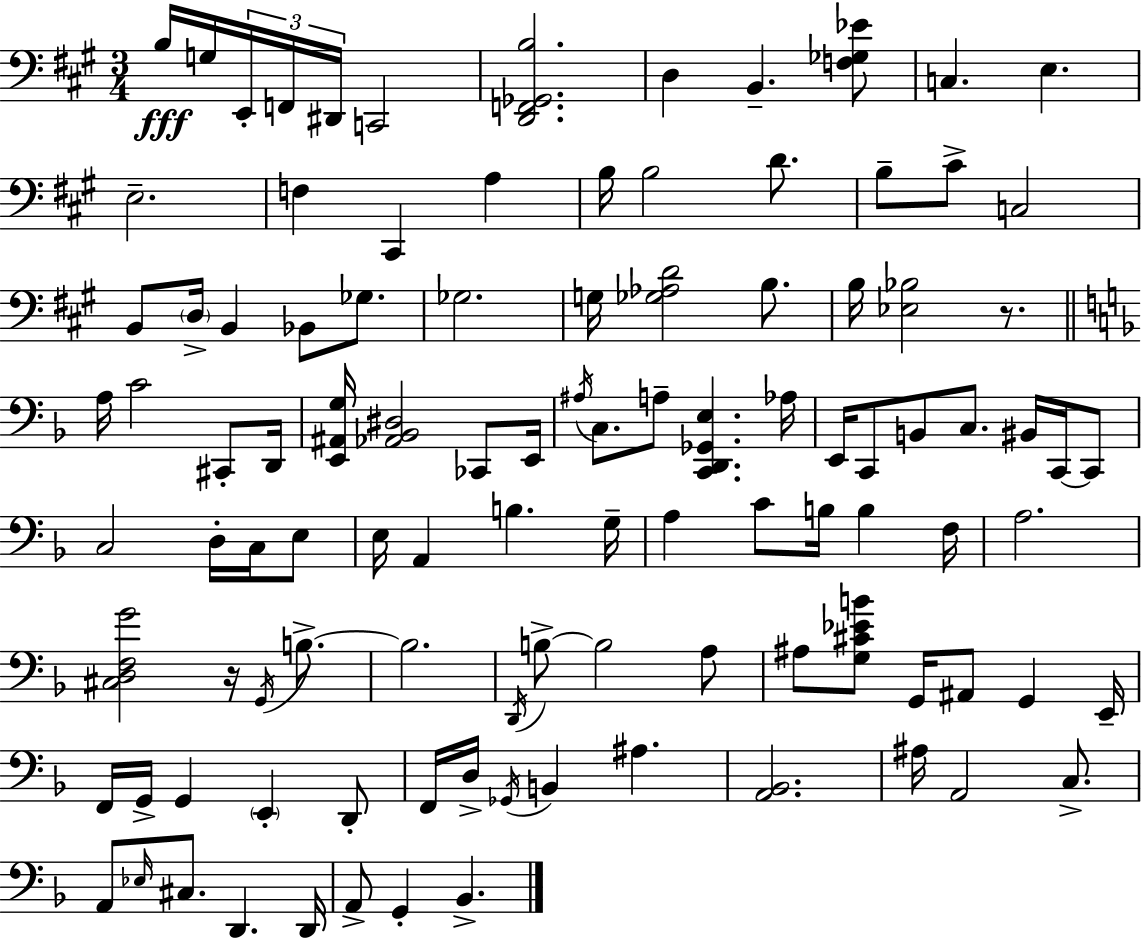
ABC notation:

X:1
T:
M:3/4
L:1/8
K:A clef=bass
!fff!B,/2 =G,/2 (3.E,,/2 =F,,/2 ^D,,/2 =C,,4 | [D,,=F,,_G,,B,]6 | D,2 !tenuto!B,,3 [=F,_G,_E] | =C,3 E,3 |
!tenuto!E,6 | =F,2 C,,2 A,2 | B,/2 B,4 D3/2 | !tenuto!B, !accent!C =C,4 |
B,, !accent!D,/2 B,,2 _B,, _G,3/2 | _G,6 | =G,/2 [_G,_A,D]4 B,3/2 | B,/2 [_E,_B,]4 z3/2 ||
K:Dm clef=bass
A,/2 C4 .^C,, D,,/2 | [E,,^A,,G,]/2 [_A,,B,,^D,]4 _C,, E,,/2 | {/^A,/2} C,3/2 !tenuto!=A, [C,,D,,_G,,E,]3 _A,/2 | E,,/2 C,, =B,, C,3/2 ^B,,/2 C,,/2- C,, |
C,4 .D,/2 C,/2 E, | E,/2 A,,2 =B,3 !tenuto!G,/2 | A,2 C =B,/2 =B,2 F,/2 | A,6 |
[^C,D,F,G]4 z/2 {/G,,/2} !accent!=B,3/2- | =B,6 | {/D,,/2} !accent!=B,- =B,4 A, | ^A, [G,^C_E=B] G,,/2 ^A,, G,,2 !tenuto!=E,,/2 |
F,,/2 !accent!G,,/2 G,,2 .E,,2 .D,, | F,,/2 !accent!D,/2 {/_G,,/2} =B,,2 ^A,3 | [A,,B,,]6 | ^A,/2 =A,,4 !accent!C,3/2 |
A,, {_E,/2} ^C,3/2 D,,3 D,,/2 | !accent!A,, .G,,2 !accent!B,,3 |]